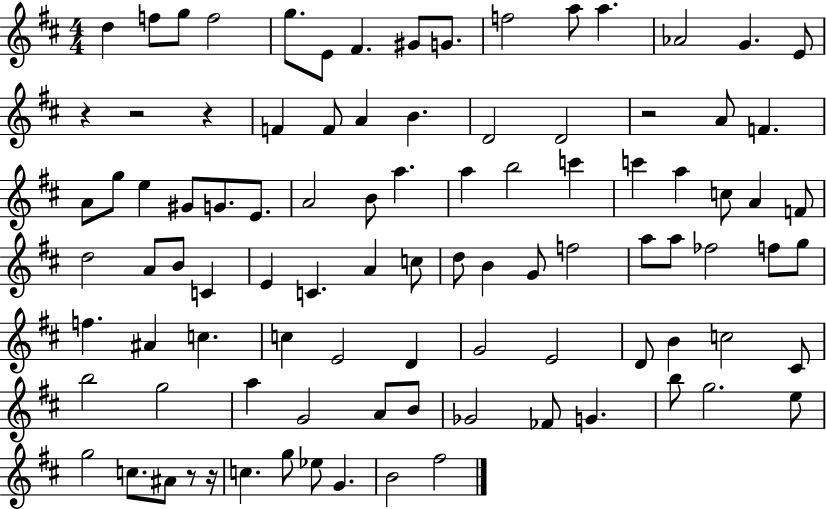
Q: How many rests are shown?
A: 6